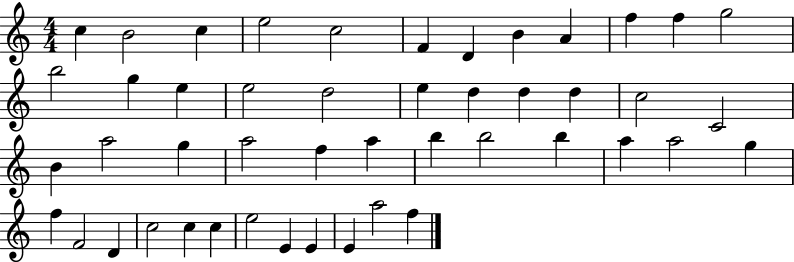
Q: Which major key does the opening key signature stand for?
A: C major